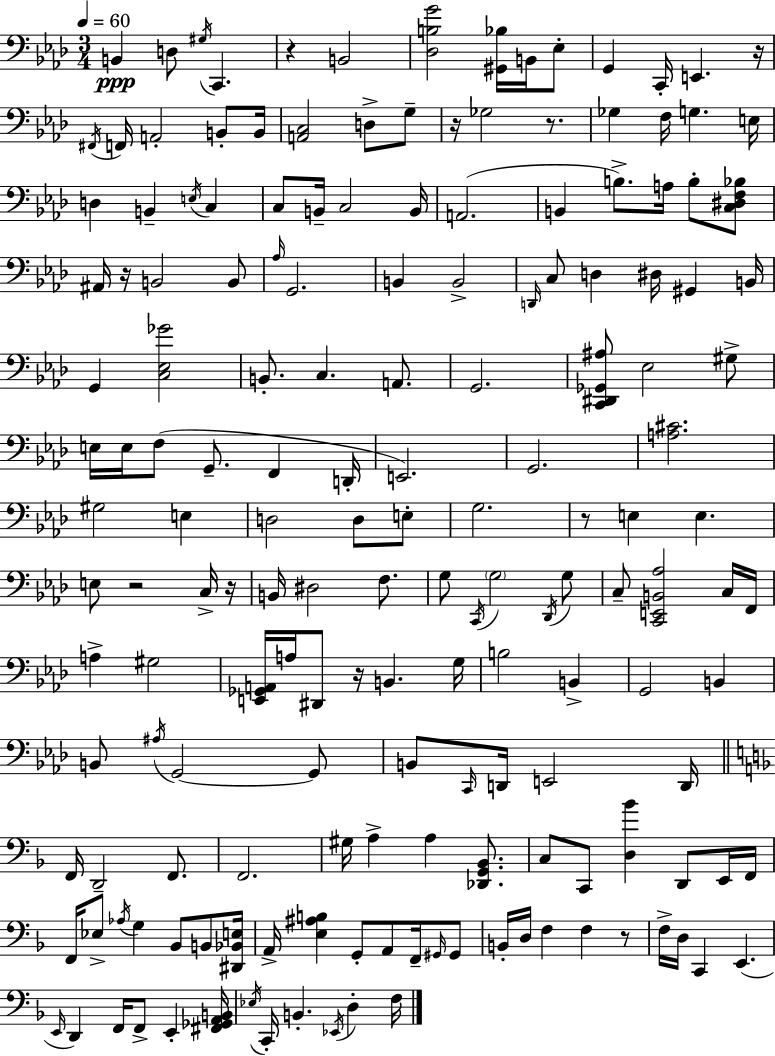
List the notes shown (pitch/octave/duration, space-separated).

B2/q D3/e {G#3/s} C2/q. R/q B2/h [Db3,B3,G4]/h [G#2,Bb3]/s B2/s Eb3/e G2/q C2/s E2/q. R/s {F#2/s} F2/s A2/h B2/e B2/s [A2,C3]/h D3/e G3/e R/s Gb3/h R/e. Gb3/q F3/s G3/q. E3/s D3/q B2/q {E3/s} C3/q C3/e B2/s C3/h B2/s A2/h. B2/q B3/e. A3/s B3/e [C3,D#3,F3,Bb3]/e A#2/s R/s B2/h B2/e {Ab3/s} G2/h. B2/q B2/h {D2/s} C3/e D3/q D#3/s G#2/q B2/s G2/q [C3,Eb3,Gb4]/h B2/e. C3/q. A2/e. G2/h. [C2,D#2,Gb2,A#3]/e Eb3/h G#3/e E3/s E3/s F3/e G2/e. F2/q D2/s E2/h. G2/h. [A3,C#4]/h. G#3/h E3/q D3/h D3/e E3/e G3/h. R/e E3/q E3/q. E3/e R/h C3/s R/s B2/s D#3/h F3/e. G3/e {C2/s} G3/h {Db2/s} G3/e C3/e [C2,E2,B2,Ab3]/h C3/s F2/s A3/q G#3/h [E2,Gb2,A2]/s A3/s D#2/e R/s B2/q. G3/s B3/h B2/q G2/h B2/q B2/e {A#3/s} G2/h G2/e B2/e {C2/s} D2/s E2/h D2/s F2/s D2/h F2/e. F2/h. G#3/s A3/q A3/q [Db2,G2,Bb2]/e. C3/e C2/e [D3,Bb4]/q D2/e E2/s F2/s F2/s Eb3/e {Ab3/s} G3/q Bb2/e B2/e [D#2,Bb2,E3]/s A2/s [E3,A#3,B3]/q G2/e A2/e F2/s {G#2/s} G#2/e B2/s D3/s F3/q F3/q R/e F3/s D3/s C2/q E2/q. {E2/s} D2/q F2/s F2/e E2/q [F#2,Gb2,A2,B2]/s {Eb3/s} C2/s B2/q. {Eb2/s} D3/q F3/s